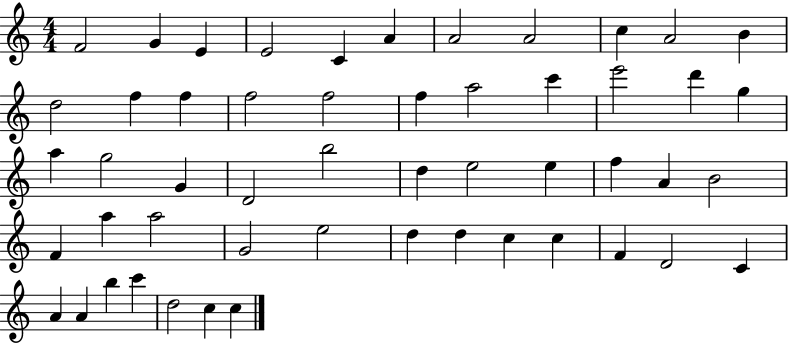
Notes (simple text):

F4/h G4/q E4/q E4/h C4/q A4/q A4/h A4/h C5/q A4/h B4/q D5/h F5/q F5/q F5/h F5/h F5/q A5/h C6/q E6/h D6/q G5/q A5/q G5/h G4/q D4/h B5/h D5/q E5/h E5/q F5/q A4/q B4/h F4/q A5/q A5/h G4/h E5/h D5/q D5/q C5/q C5/q F4/q D4/h C4/q A4/q A4/q B5/q C6/q D5/h C5/q C5/q